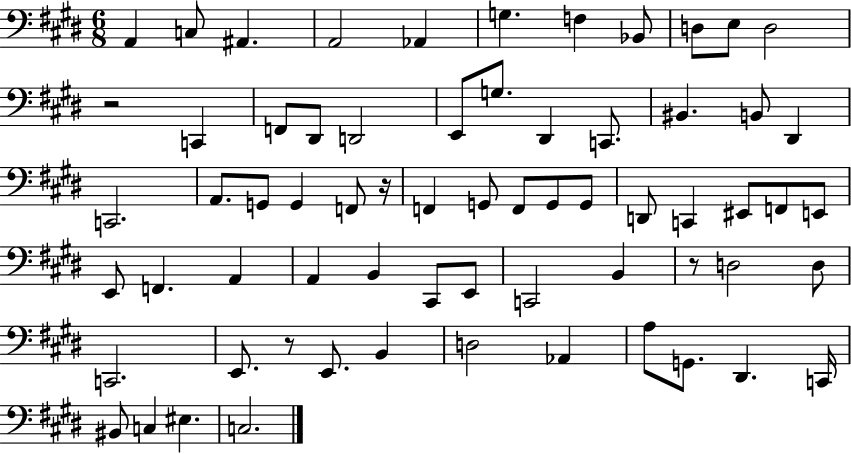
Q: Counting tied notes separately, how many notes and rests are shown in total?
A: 66